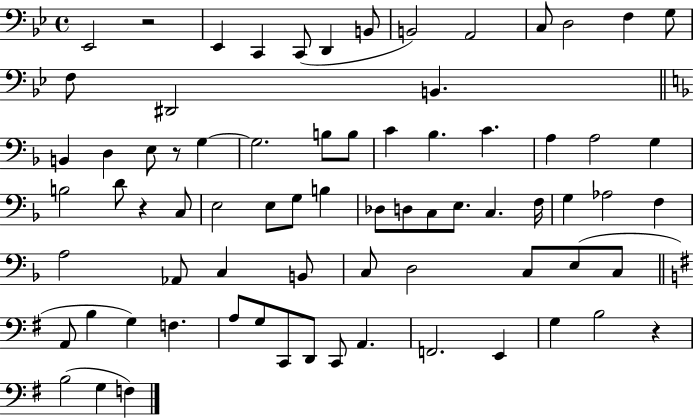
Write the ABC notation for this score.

X:1
T:
M:C
L:1/8
K:Bb clef=bass
E,,4 z4 | E,,2 C,,2 (C,, D,,2 =B,, | =B,,4) A,,4 | C, D,4 F,2 G, |
F, ^D,,4 =B,,3 ||
K:F clef=bass
=B,,2 D,2 E, z G,2- | G,6 =B, =B, | C2 B,3 C3 | A,2 A,4 G,2 |
=B,4 D z2 C, | E,4 E, G, =B,2 | _D, =D, C, E,3/2 C,3 F,/2 | G,2 _A,4 F,2 |
A,4 _A,, C,2 =B,, | C, D,4 C, (E, C, ||
K:G clef=bass
A,, B,2 G,2) =F,3 | A, G, C,, D,, C,, A,,3 | =F,,6 E,,2 | G,2 B,4 z2 |
(B,4 G,2 =F,2) |]